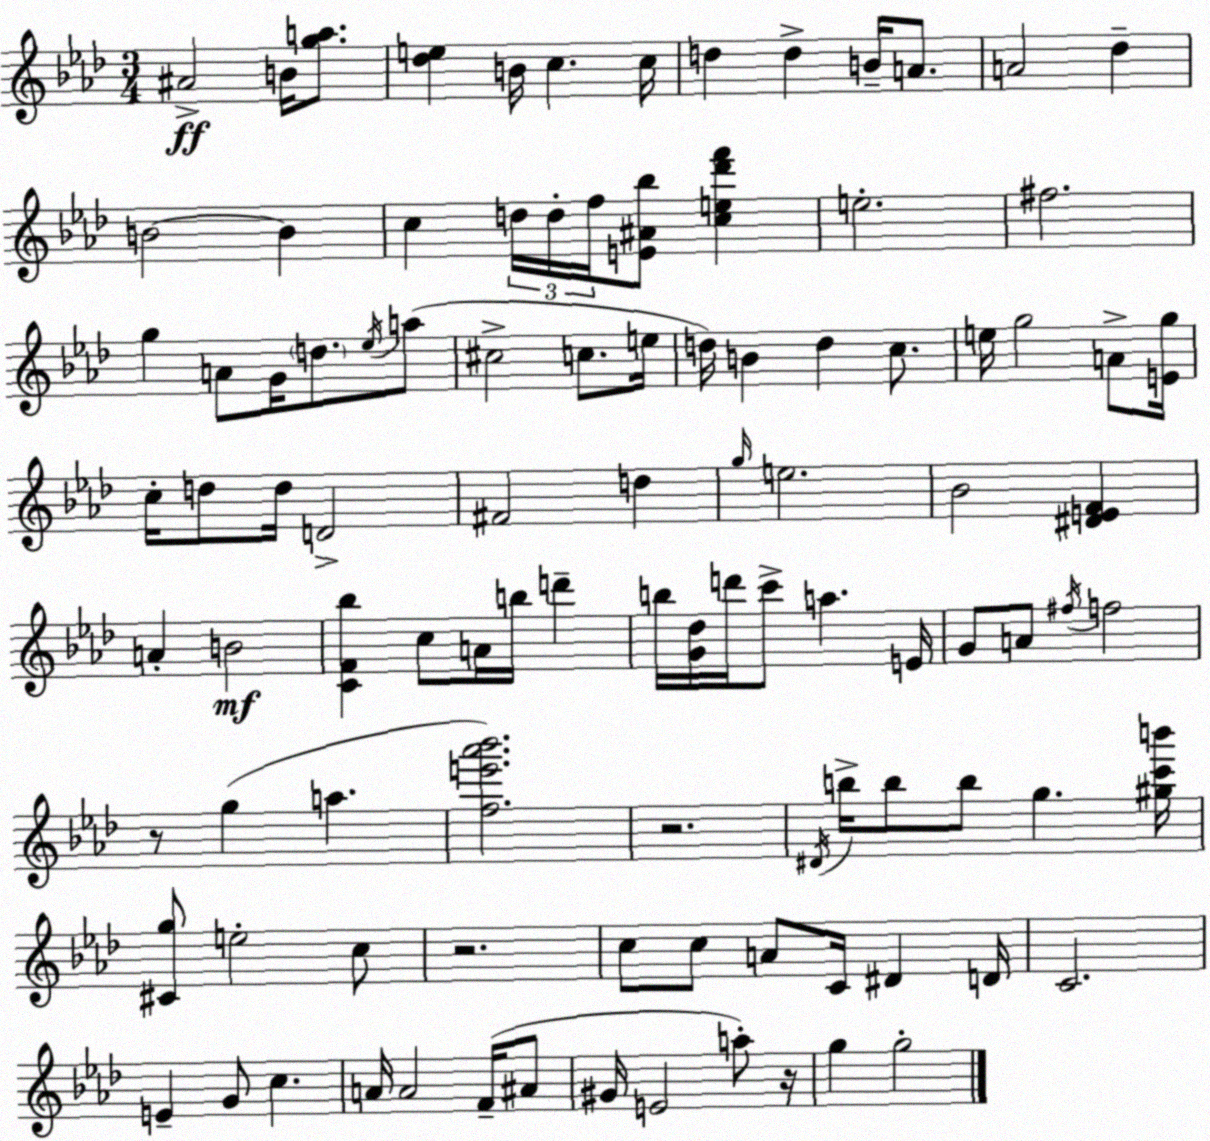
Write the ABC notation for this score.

X:1
T:
M:3/4
L:1/8
K:Ab
!ff!!accent!^A4 =B/2 [g=a]3/2 | [d=e]2 =B/2 c3 c/2 | =d2 !accent!=d2 !tenuto!=B/2 =A3/2 | =A4 !tenuto!d2 |
=B4- =B2 | c2 (3=d/2 .=d/2 f/2 [=E^Ab] [c=e_d'f']2 | .=e6 | ^f6 |
g2 =A G/2 =d3/2 {/e/2} (=a | !accent!^c4 =c3/2 =e/2 | =d/2) =B2 =d2 c3/2 | =e/2 g4 !accent!=A [=Eg]/2 |
.c/2 =d =d/2 !accent!=D4 | ^F4 =d2 | {g/2} =e6 | B4 [^D=EF]2 |
.=A2 !mf!=B4 | [CFb]2 c =A/2 =b/2 !tenuto!=d'2 | =b/2 [Gd]/2 =d'/2 !accent!c' =a3 =E/2 | G =A {/^f/2} =f4 |
z (g2 =a3 | [f=e'a'b']6) | z6 | {/^D/2} !accent!=b/2 =b =b g3 [^gc'=b']/2 |
[^Cg] .=e4 =c | z6 | c c =A C/2 ^D2 =D/2 | C6 |
!tenuto!=E2 G c3 | =A/2 =A4 (!tenuto!F/2 ^A | ^G/2 =E4 .=a) z/2 | g2 .g4 |]